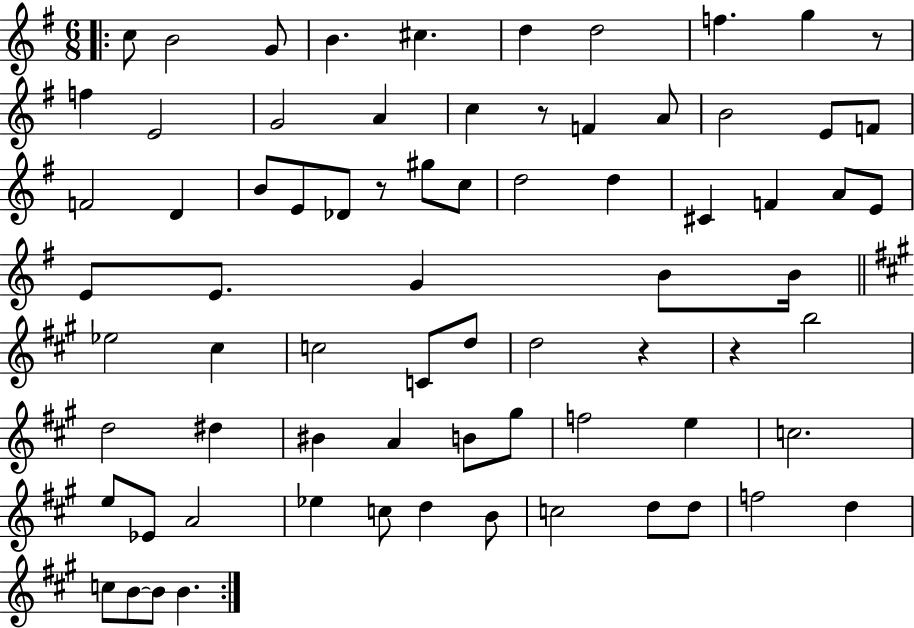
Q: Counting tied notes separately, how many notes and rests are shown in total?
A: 74